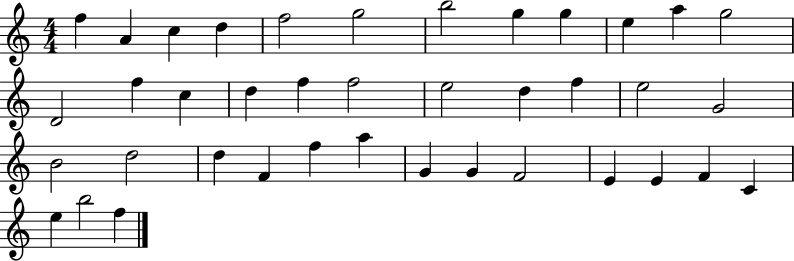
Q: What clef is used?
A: treble